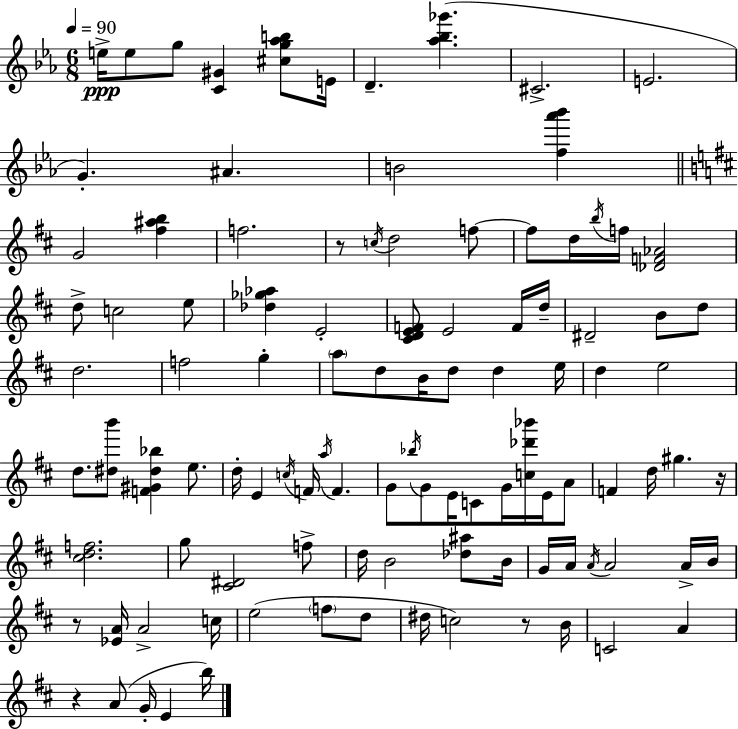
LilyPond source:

{
  \clef treble
  \numericTimeSignature
  \time 6/8
  \key ees \major
  \tempo 4 = 90
  e''16->\ppp e''8 g''8 <c' gis'>4 <cis'' g'' aes'' b''>8 e'16 | d'4.-- <aes'' bes'' ges'''>4.( | cis'2.-> | e'2. | \break g'4.-.) ais'4. | b'2 <f'' aes''' bes'''>4 | \bar "||" \break \key d \major g'2 <fis'' ais'' b''>4 | f''2. | r8 \acciaccatura { c''16 } d''2 f''8~ | f''8 d''16 \acciaccatura { b''16 } f''16 <des' f' aes'>2 | \break d''8-> c''2 e''8 | <des'' ges'' aes''>4 e'2-. | <cis' d' e' f'>8 e'2 f'16 d''16-- | dis'2-- b'8 d''8 | \break d''2. | f''2 g''4-. | \parenthesize a''8 d''8 b'16 d''8 d''4 e''16 | d''4 e''2 | \break d''8. <dis'' b'''>8 <f' gis' dis'' bes''>4 e''8. | d''16-. e'4 \acciaccatura { c''16 } f'16 \acciaccatura { a''16 } f'4. | g'8 \acciaccatura { bes''16 } g'8 e'16 c'8 g'16 <c'' des''' bes'''>16 e'16 a'8 | f'4 d''16 gis''4. r16 | \break <cis'' d'' f''>2. | g''8 <cis' dis'>2 f''8-> | d''16 b'2 <des'' ais''>8 b'16 | g'16 a'16 \acciaccatura { a'16 } a'2 a'16-> b'16 | \break r8 <ees' a'>16 a'2-> c''16 | e''2( \parenthesize f''8 d''8 | dis''16 c''2) r8 b'16 | c'2 a'4 | \break r4 a'8( g'16-. e'4 b''16) | \bar "|."
}